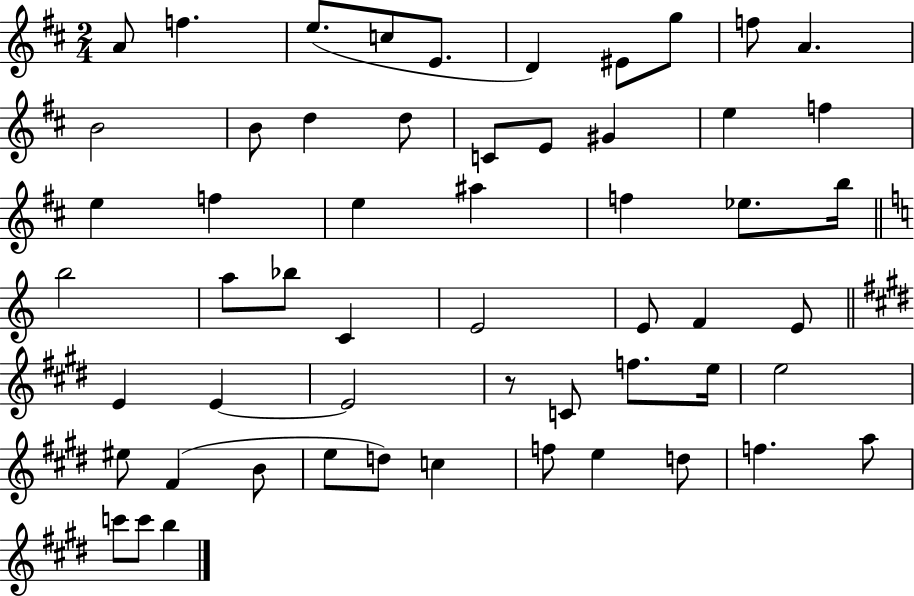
{
  \clef treble
  \numericTimeSignature
  \time 2/4
  \key d \major
  a'8 f''4. | e''8.( c''8 e'8. | d'4) eis'8 g''8 | f''8 a'4. | \break b'2 | b'8 d''4 d''8 | c'8 e'8 gis'4 | e''4 f''4 | \break e''4 f''4 | e''4 ais''4 | f''4 ees''8. b''16 | \bar "||" \break \key c \major b''2 | a''8 bes''8 c'4 | e'2 | e'8 f'4 e'8 | \break \bar "||" \break \key e \major e'4 e'4~ | e'2 | r8 c'8 f''8. e''16 | e''2 | \break eis''8 fis'4( b'8 | e''8 d''8) c''4 | f''8 e''4 d''8 | f''4. a''8 | \break c'''8 c'''8 b''4 | \bar "|."
}